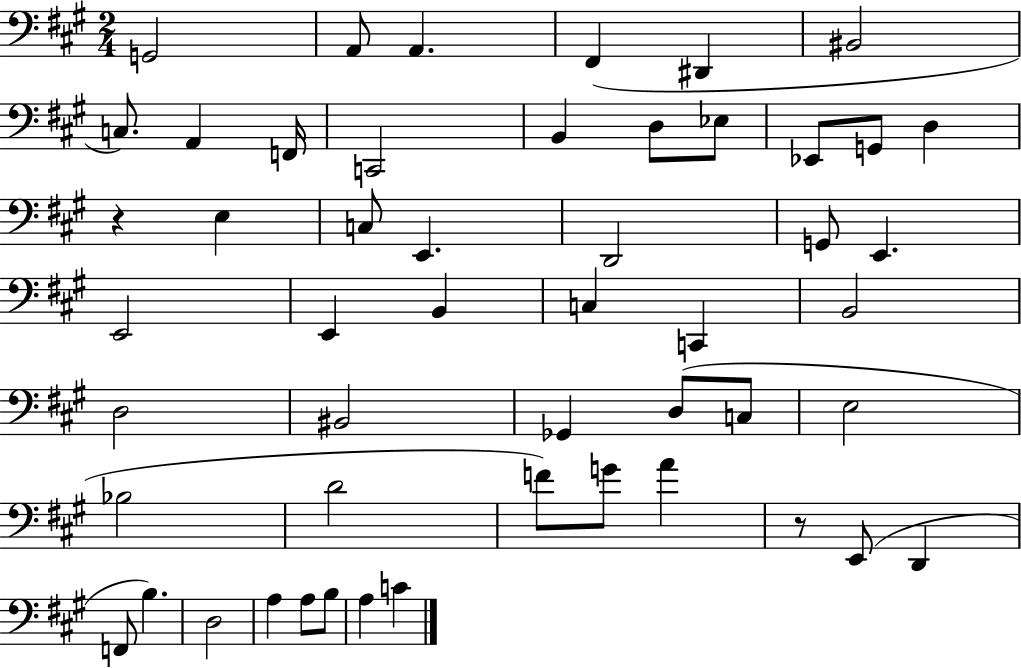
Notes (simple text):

G2/h A2/e A2/q. F#2/q D#2/q B#2/h C3/e. A2/q F2/s C2/h B2/q D3/e Eb3/e Eb2/e G2/e D3/q R/q E3/q C3/e E2/q. D2/h G2/e E2/q. E2/h E2/q B2/q C3/q C2/q B2/h D3/h B#2/h Gb2/q D3/e C3/e E3/h Bb3/h D4/h F4/e G4/e A4/q R/e E2/e D2/q F2/e B3/q. D3/h A3/q A3/e B3/e A3/q C4/q